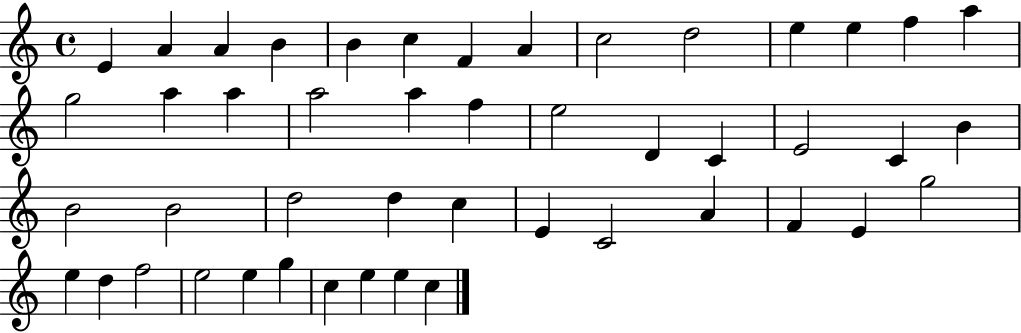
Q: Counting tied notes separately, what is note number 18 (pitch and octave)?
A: A5